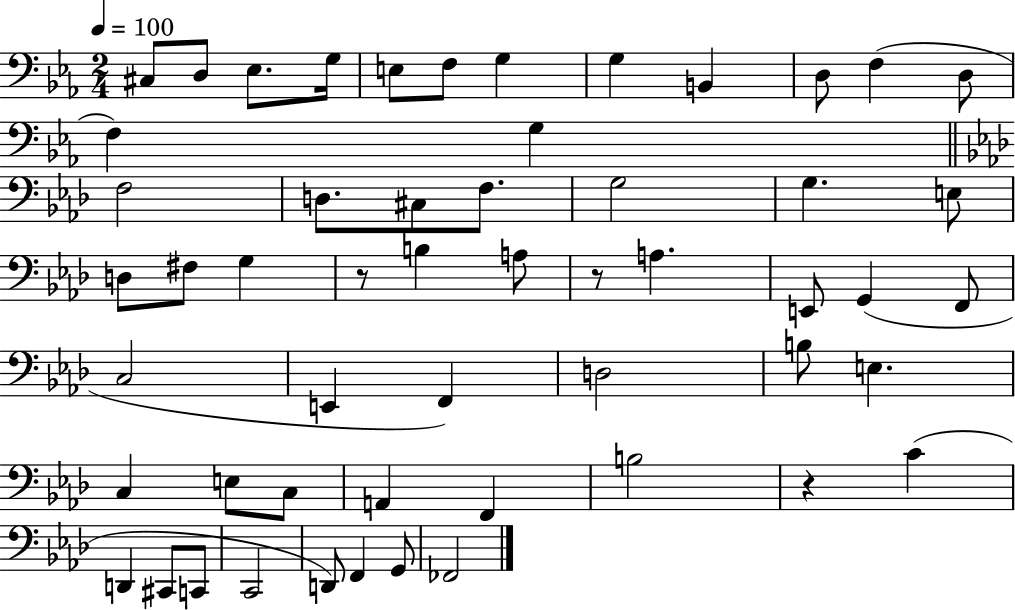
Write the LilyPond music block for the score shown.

{
  \clef bass
  \numericTimeSignature
  \time 2/4
  \key ees \major
  \tempo 4 = 100
  cis8 d8 ees8. g16 | e8 f8 g4 | g4 b,4 | d8 f4( d8 | \break f4) g4 | \bar "||" \break \key aes \major f2 | d8. cis8 f8. | g2 | g4. e8 | \break d8 fis8 g4 | r8 b4 a8 | r8 a4. | e,8 g,4( f,8 | \break c2 | e,4 f,4) | d2 | b8 e4. | \break c4 e8 c8 | a,4 f,4 | b2 | r4 c'4( | \break d,4 cis,8 c,8 | c,2 | d,8) f,4 g,8 | fes,2 | \break \bar "|."
}